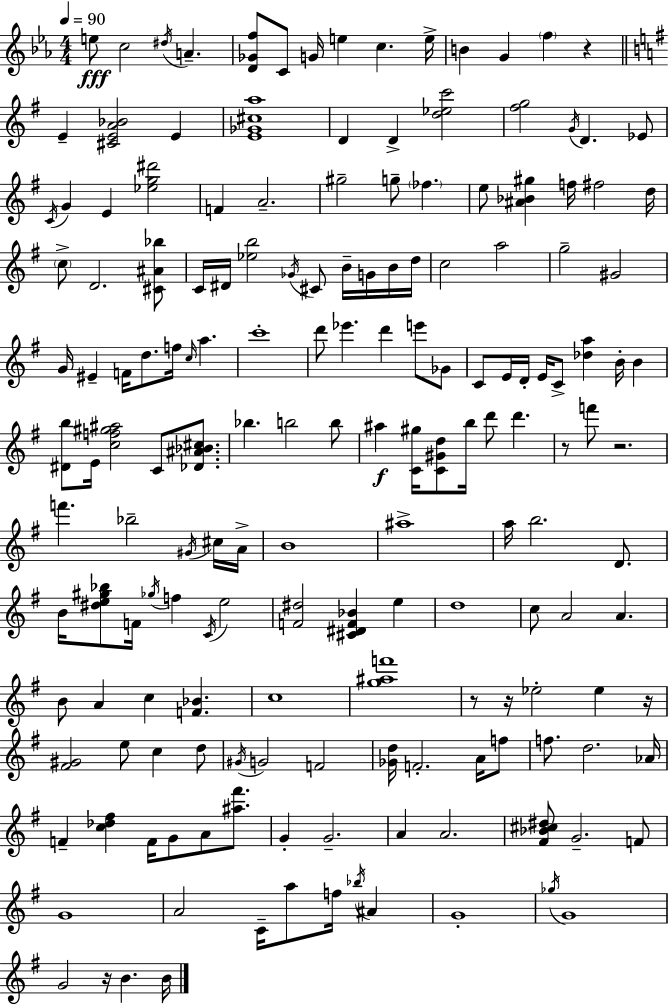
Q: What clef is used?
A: treble